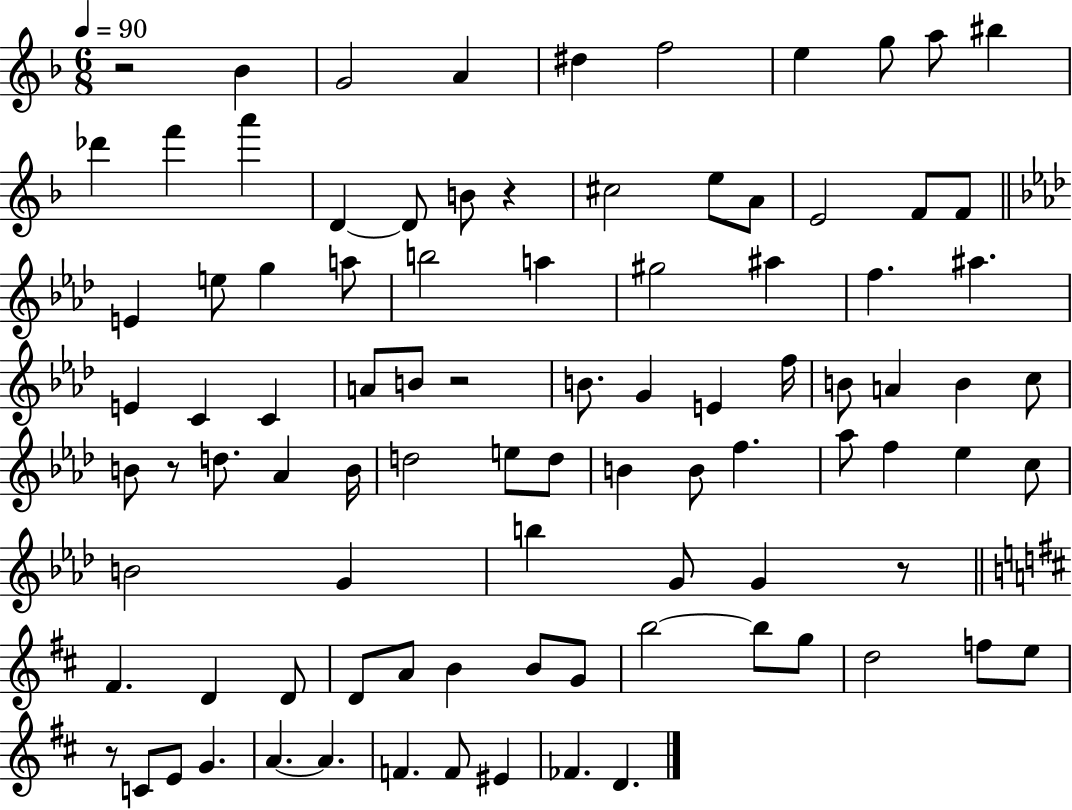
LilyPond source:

{
  \clef treble
  \numericTimeSignature
  \time 6/8
  \key f \major
  \tempo 4 = 90
  r2 bes'4 | g'2 a'4 | dis''4 f''2 | e''4 g''8 a''8 bis''4 | \break des'''4 f'''4 a'''4 | d'4~ d'8 b'8 r4 | cis''2 e''8 a'8 | e'2 f'8 f'8 | \break \bar "||" \break \key f \minor e'4 e''8 g''4 a''8 | b''2 a''4 | gis''2 ais''4 | f''4. ais''4. | \break e'4 c'4 c'4 | a'8 b'8 r2 | b'8. g'4 e'4 f''16 | b'8 a'4 b'4 c''8 | \break b'8 r8 d''8. aes'4 b'16 | d''2 e''8 d''8 | b'4 b'8 f''4. | aes''8 f''4 ees''4 c''8 | \break b'2 g'4 | b''4 g'8 g'4 r8 | \bar "||" \break \key d \major fis'4. d'4 d'8 | d'8 a'8 b'4 b'8 g'8 | b''2~ b''8 g''8 | d''2 f''8 e''8 | \break r8 c'8 e'8 g'4. | a'4.~ a'4. | f'4. f'8 eis'4 | fes'4. d'4. | \break \bar "|."
}